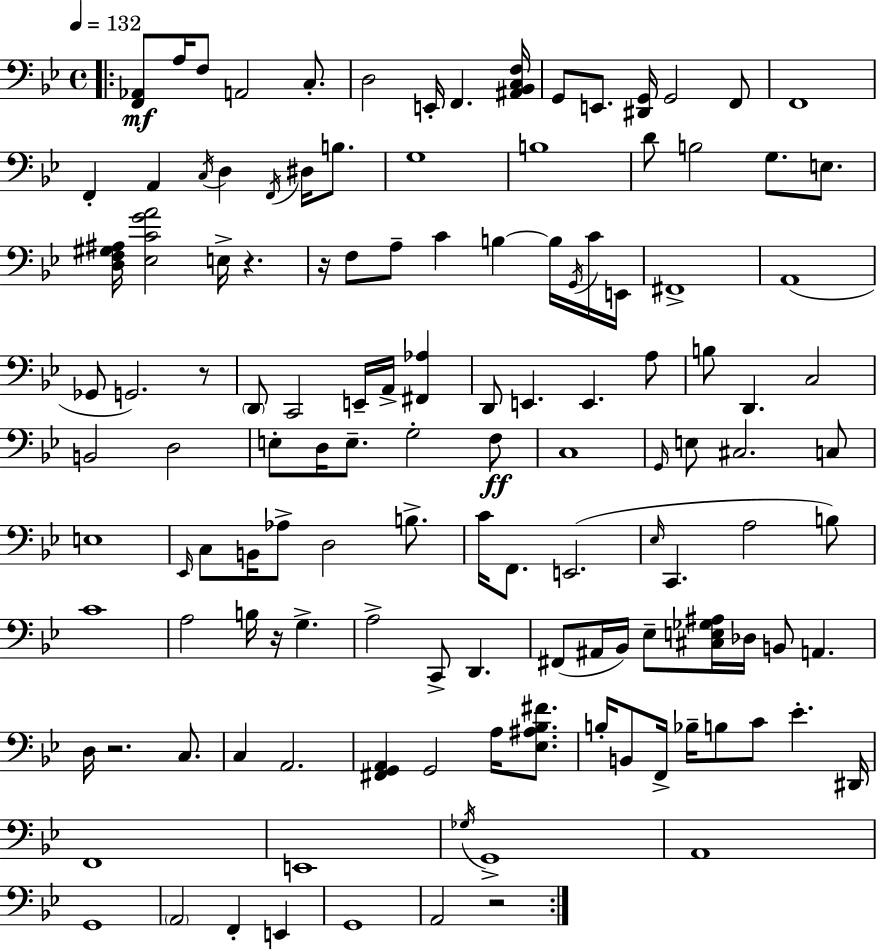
X:1
T:
M:C
L:1/8
Q:1/4=132
K:Bb clef=bass
|: !mf![F,,_A,,] =A,/2 F, =A,,4 .C,3/2 | D,4 .=E,,/2 F,,3 [^A,,B,,C,F,]/2 | G,, =E,,3/2 [^D,,G,,]/2 G,,4 F,, | F,,8 |
.F,,2 A,,2 {/C,/2} D,2 {/F,,/2} ^D,/2 =B,3/2 | G,8 | =B,8 | D =B,4 G,3/2 =E,3/2 |
[D,F,^G,^A,]/2 [E,C=G=A]4 !accent!=E,/2 z3 | z/2 F, !tenuto!A, C2 =B,2- =B,/2 {/G,,/2} C/2 =E,,/2 | !accent!^F,,8 | (A,,8 |
_G,, =G,,6) z | D,, C,,4 !tenuto!=E,,/2 !accent!A,,/2 [^F,,_A,]2 | D,, =E,,3 =E,,3 A, | =B, D,,3 C,4 |
=B,,4 D,4 | .=E, D,/2 !tenuto!=E,3/2 .G,4 !ff!F, | C,8 | {G,,/2} =E, ^C,6 =C, |
=E,8 | {E,,/2} C, =B,,/2 !accent!_A, D,4 !accent!=B,3/2 | C/2 F,,3/2 (=E,,6 | {E,/2} C,,3 A,4 =B,) |
C8 | A,4 =B,/2 z/2 !accent!G,3 | !accent!A,4 !accent!C,, D,,3 | (^F,, ^A,,/2 B,,/2) !tenuto!E, [^C,=E,_G,^A,]/2 _D,/2 =B,, =A,,3 |
D,/2 z6 C,3/2 | C,2 A,,6 | [^F,,G,,A,,]2 G,,4 A,/2 [E,^A,B,^F]3/2 | .=B,/2 =B,, !accent!F,,/2 !tenuto!_B,/2 =B, C .E3 ^D,,/2 |
F,,8 | =E,,8 | {/_G,/2} !accent!=G,,8 | A,,8 |
G,,8 | A,,4 .F,,2 =E,,2 | G,,8 | A,,4 z4 :|